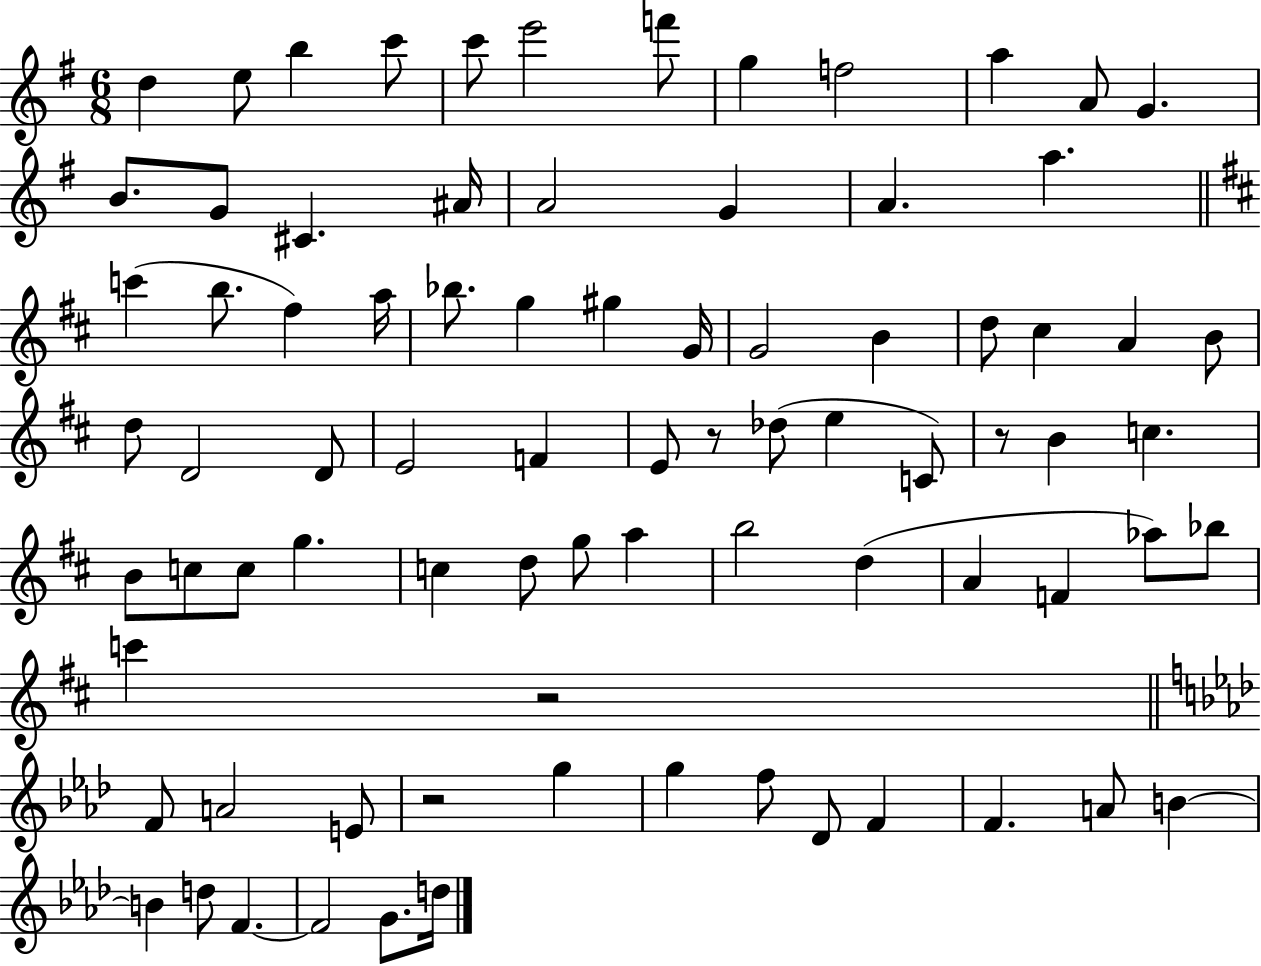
{
  \clef treble
  \numericTimeSignature
  \time 6/8
  \key g \major
  d''4 e''8 b''4 c'''8 | c'''8 e'''2 f'''8 | g''4 f''2 | a''4 a'8 g'4. | \break b'8. g'8 cis'4. ais'16 | a'2 g'4 | a'4. a''4. | \bar "||" \break \key d \major c'''4( b''8. fis''4) a''16 | bes''8. g''4 gis''4 g'16 | g'2 b'4 | d''8 cis''4 a'4 b'8 | \break d''8 d'2 d'8 | e'2 f'4 | e'8 r8 des''8( e''4 c'8) | r8 b'4 c''4. | \break b'8 c''8 c''8 g''4. | c''4 d''8 g''8 a''4 | b''2 d''4( | a'4 f'4 aes''8) bes''8 | \break c'''4 r2 | \bar "||" \break \key aes \major f'8 a'2 e'8 | r2 g''4 | g''4 f''8 des'8 f'4 | f'4. a'8 b'4~ | \break b'4 d''8 f'4.~ | f'2 g'8. d''16 | \bar "|."
}